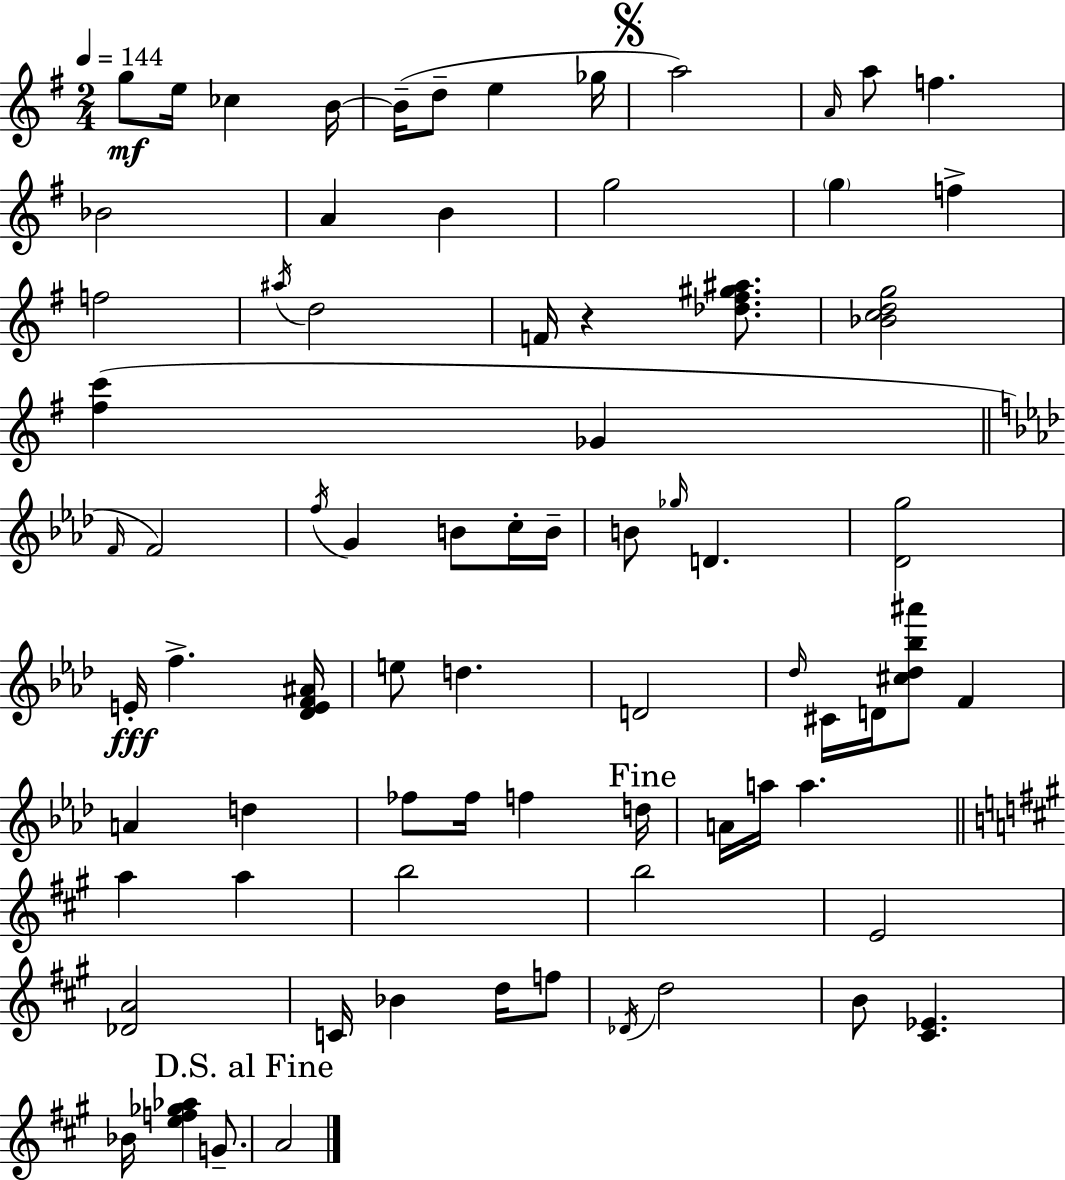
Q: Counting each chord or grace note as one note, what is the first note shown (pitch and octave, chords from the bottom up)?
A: G5